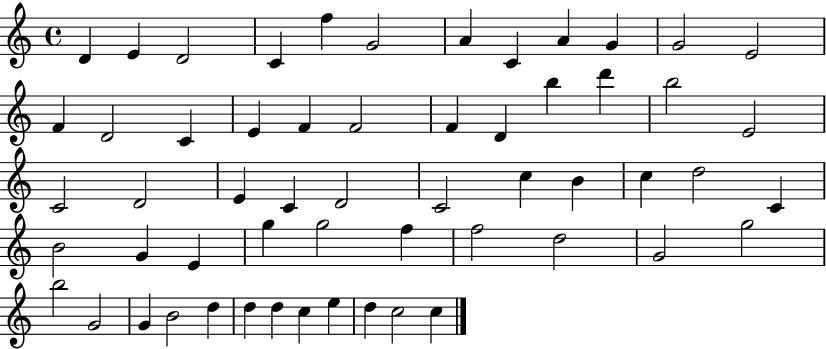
X:1
T:
M:C
L:1/8
K:C
D2 E2 D4 | C2 f2 G4 | A2 C2 A2 G2 | G4 E4 |
F2 D4 C2 | E2 F2 F4 | F2 D2 b2 d'2 | b4 E4 |
C4 D4 | E2 C2 D4 | C4 c2 B2 | c2 d4 C2 |
B4 G2 E2 | g2 g4 f2 | f4 d4 | G4 g4 |
b4 G4 | G2 B4 d2 | d2 d2 c2 e2 | d2 c4 c2 |]